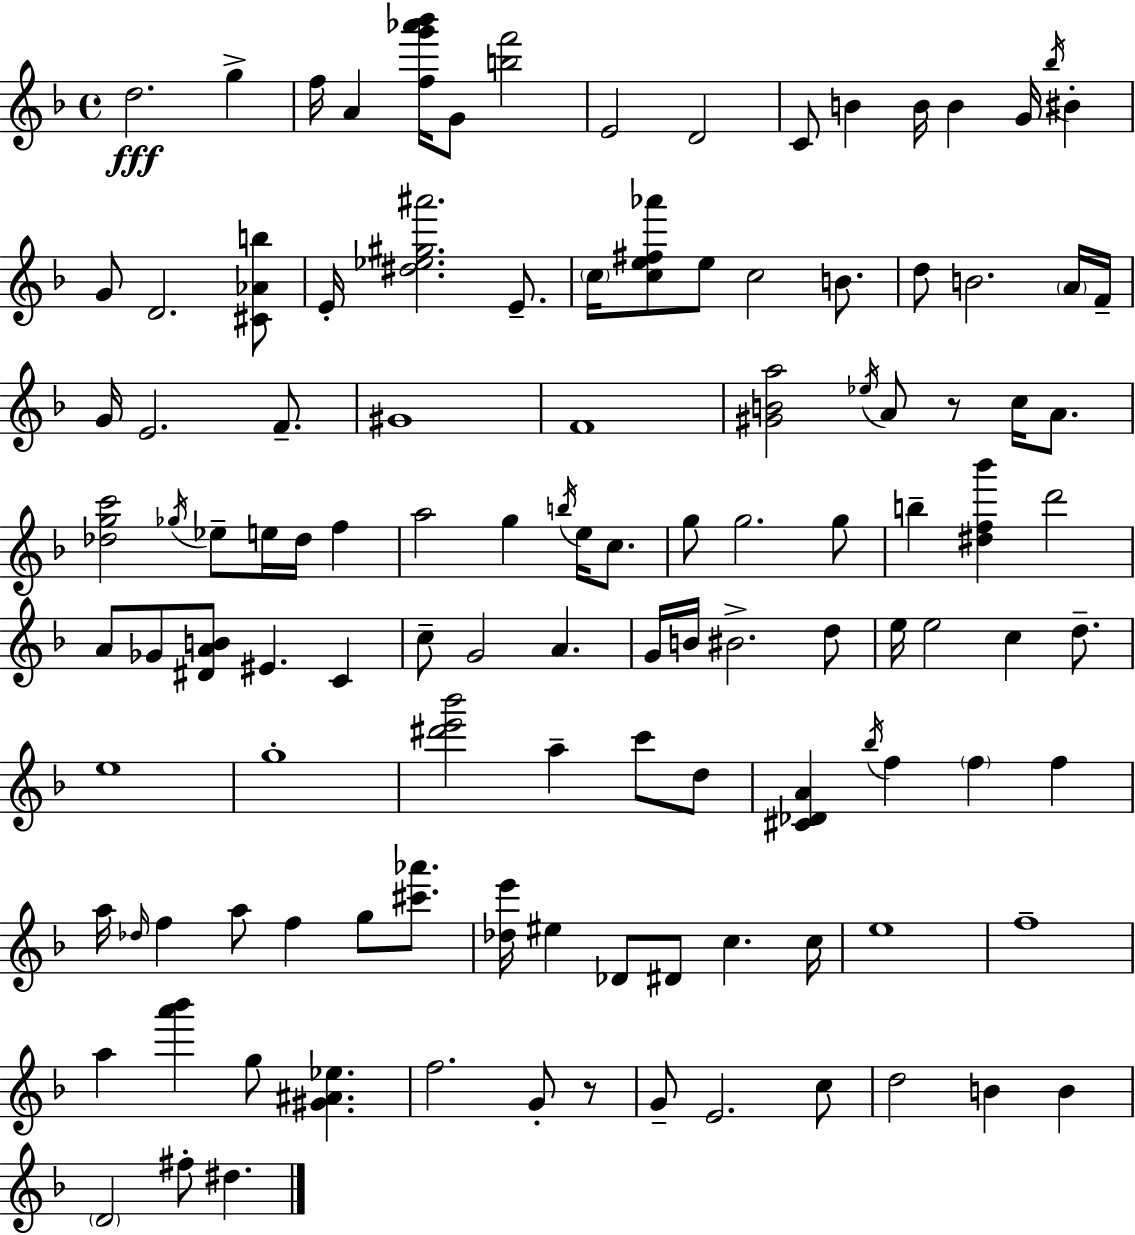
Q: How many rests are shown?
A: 2